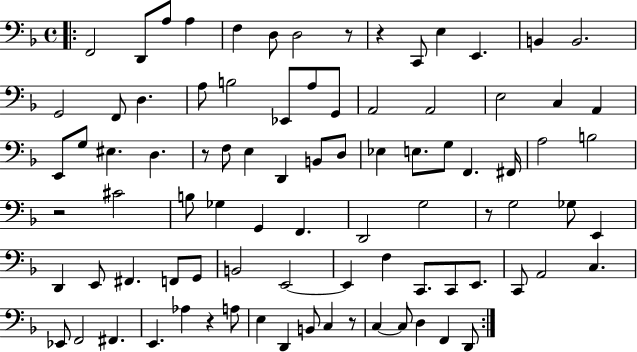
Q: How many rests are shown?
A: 7